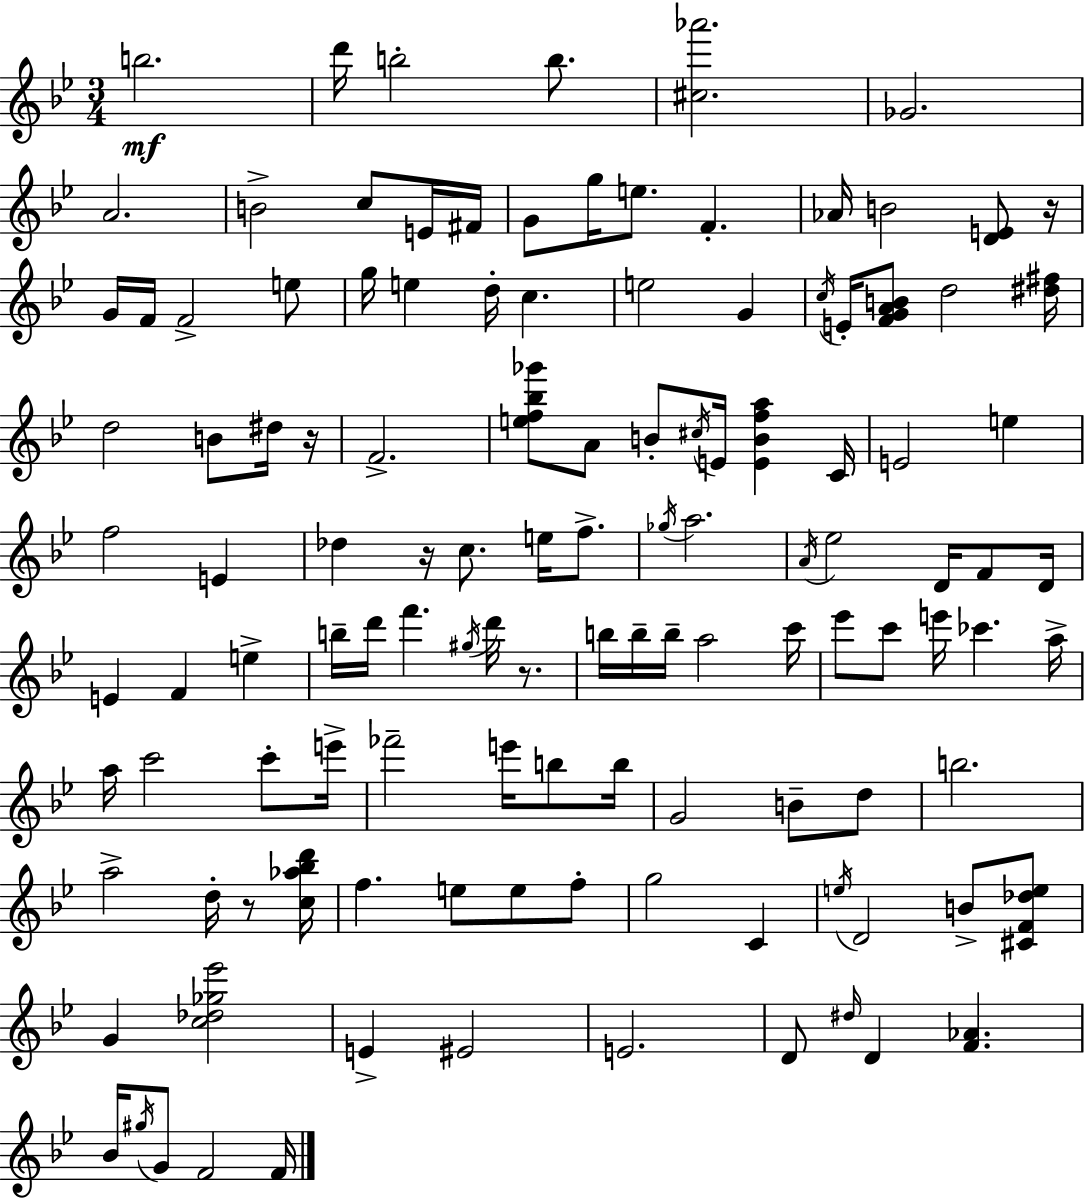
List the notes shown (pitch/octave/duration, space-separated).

B5/h. D6/s B5/h B5/e. [C#5,Ab6]/h. Gb4/h. A4/h. B4/h C5/e E4/s F#4/s G4/e G5/s E5/e. F4/q. Ab4/s B4/h [D4,E4]/e R/s G4/s F4/s F4/h E5/e G5/s E5/q D5/s C5/q. E5/h G4/q {C5/s} E4/s [F4,G4,A4,B4]/e D5/h [D#5,F#5]/s D5/h B4/e D#5/s R/s F4/h. [E5,F5,Bb5,Gb6]/e A4/e B4/e {C#5/s} E4/s [E4,B4,F5,A5]/q C4/s E4/h E5/q F5/h E4/q Db5/q R/s C5/e. E5/s F5/e. {Gb5/s} A5/h. {A4/s} Eb5/h D4/s F4/e D4/s E4/q F4/q E5/q B5/s D6/s F6/q. {G#5/s} D6/s R/e. B5/s B5/s B5/s A5/h C6/s Eb6/e C6/e E6/s Cb6/q. A5/s A5/s C6/h C6/e E6/s Fb6/h E6/s B5/e B5/s G4/h B4/e D5/e B5/h. A5/h D5/s R/e [C5,Ab5,Bb5,D6]/s F5/q. E5/e E5/e F5/e G5/h C4/q {E5/s} D4/h B4/e [C#4,F4,Db5,E5]/e G4/q [C5,Db5,Gb5,Eb6]/h E4/q E#4/h E4/h. D4/e {D#5/s} D4/q [F4,Ab4]/q. Bb4/s {G#5/s} G4/e F4/h F4/s